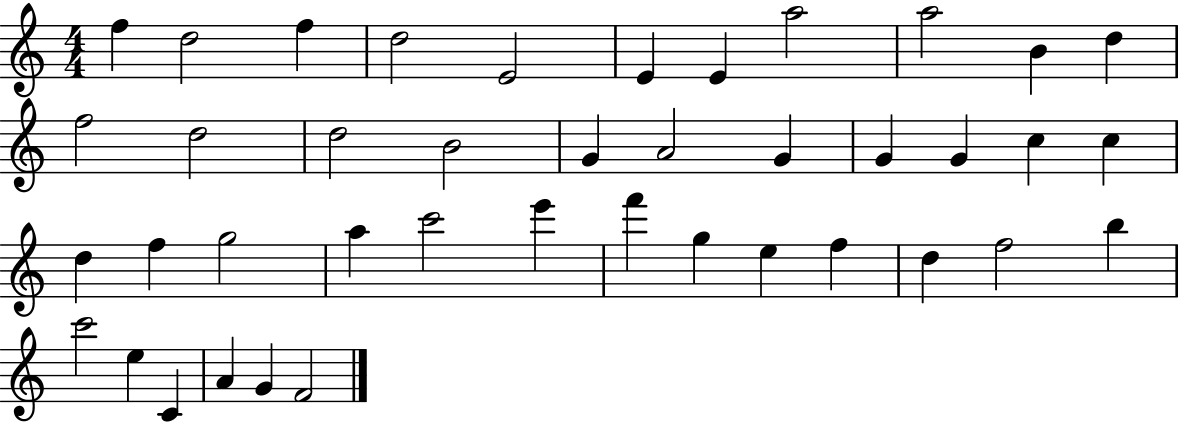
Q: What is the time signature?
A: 4/4